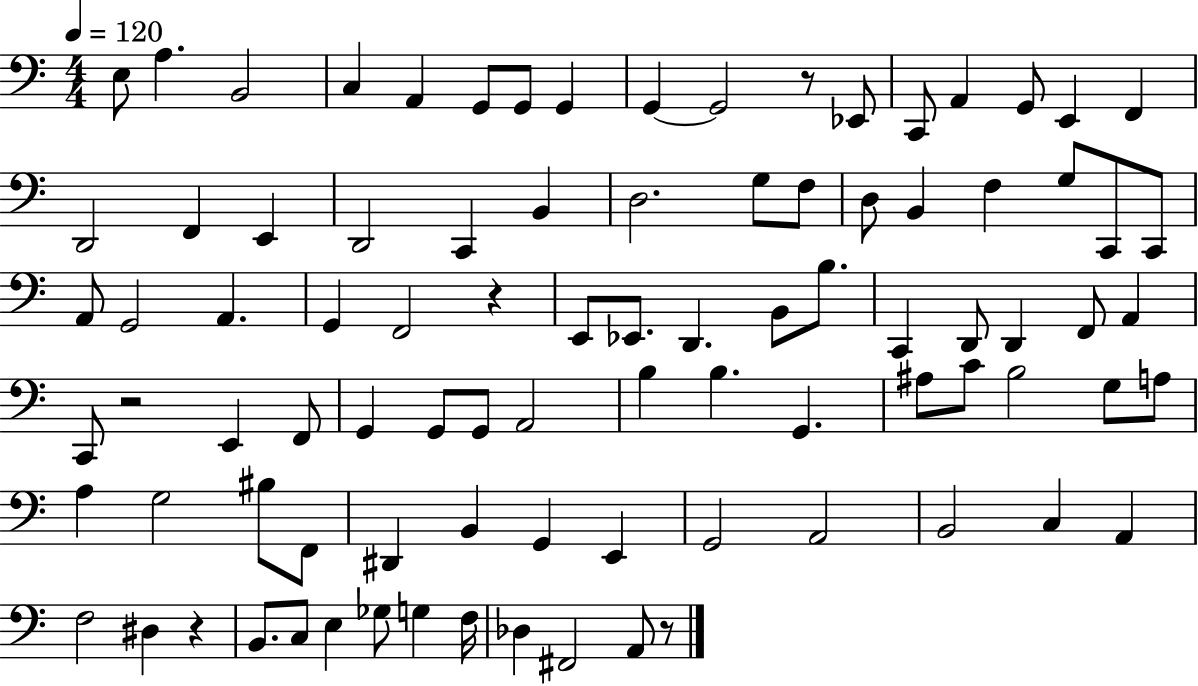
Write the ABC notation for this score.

X:1
T:
M:4/4
L:1/8
Q:1/4=120
K:C clef=bass
E, A,3 B,,4 | C,2 A,,2 G,, G,, G,,2 | G,,2- G,,4 z _E,, | C,, A,,2 G,, E,,2 F,,2 |
D,,4 F,,2 E,,2 | D,,4 C,,2 B,,2 | D,6 G, F, | D, B,,2 F,2 G, C,, C,, |
A,, G,,4 A,,3 | G,,2 F,,4 z2 | E,, _E,,3/2 D,,3 B,, B,3/2 | C,,2 D,, D,,2 F,, A,,2 |
C,, z4 E,,2 F,, | G,,2 G,, G,, A,,4 | B,2 B,3 G,,3 | ^A, C B,4 G, =A, |
A,2 G,4 ^B, F,, | ^D,,2 B,,2 G,,2 E,,2 | G,,4 A,,4 | B,,4 C,2 A,,2 |
F,4 ^D,2 z2 | B,,3/2 C, E,2 _G, =G,2 F,/2 | _D,2 ^F,,4 A,, z |]